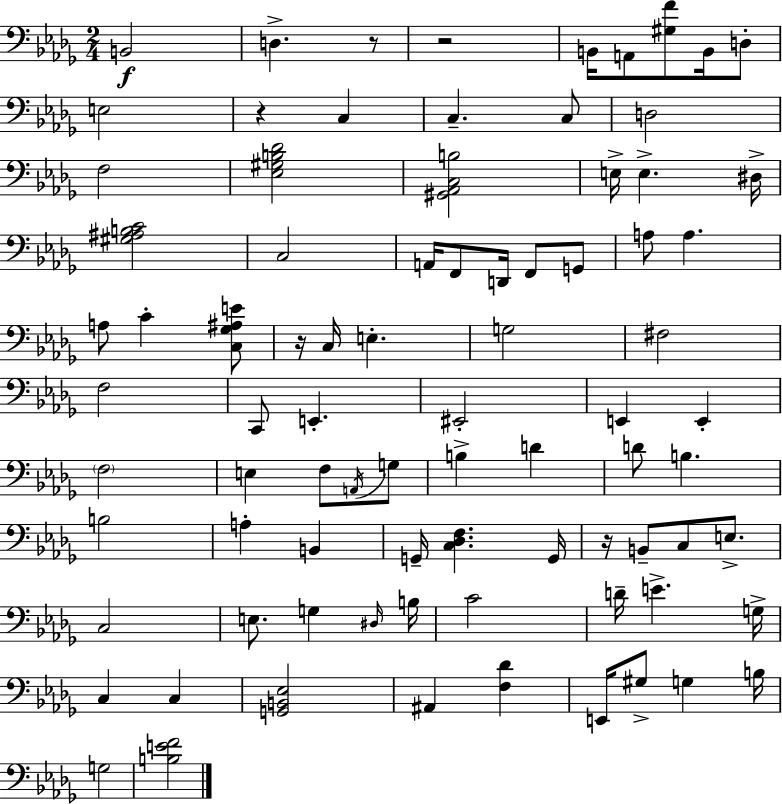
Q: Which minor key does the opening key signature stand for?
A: Bb minor